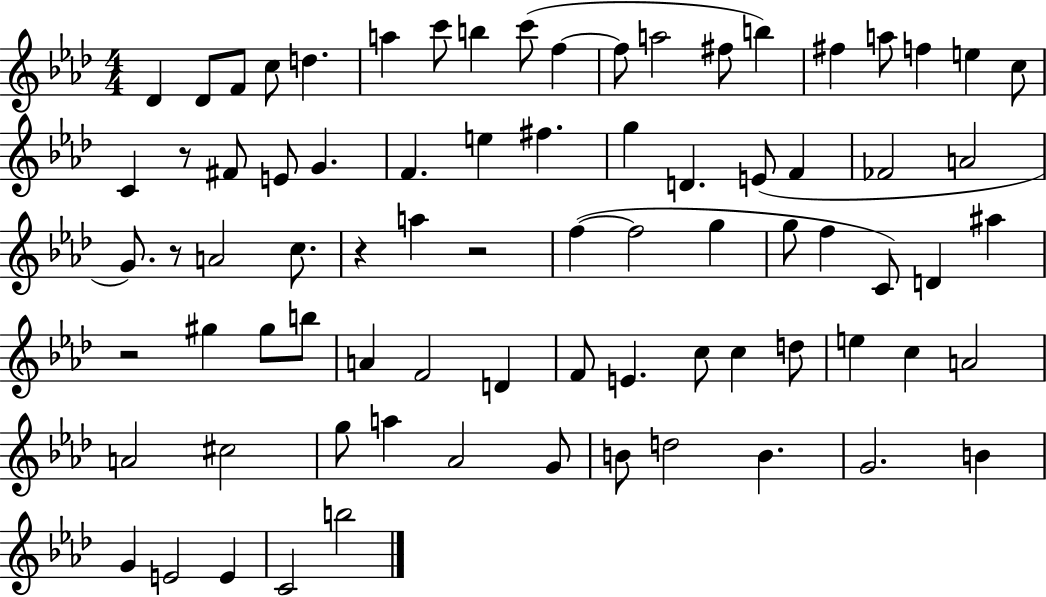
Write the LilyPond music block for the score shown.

{
  \clef treble
  \numericTimeSignature
  \time 4/4
  \key aes \major
  des'4 des'8 f'8 c''8 d''4. | a''4 c'''8 b''4 c'''8( f''4~ | f''8 a''2 fis''8 b''4) | fis''4 a''8 f''4 e''4 c''8 | \break c'4 r8 fis'8 e'8 g'4. | f'4. e''4 fis''4. | g''4 d'4. e'8( f'4 | fes'2 a'2 | \break g'8.) r8 a'2 c''8. | r4 a''4 r2 | f''4~( f''2 g''4 | g''8 f''4 c'8) d'4 ais''4 | \break r2 gis''4 gis''8 b''8 | a'4 f'2 d'4 | f'8 e'4. c''8 c''4 d''8 | e''4 c''4 a'2 | \break a'2 cis''2 | g''8 a''4 aes'2 g'8 | b'8 d''2 b'4. | g'2. b'4 | \break g'4 e'2 e'4 | c'2 b''2 | \bar "|."
}